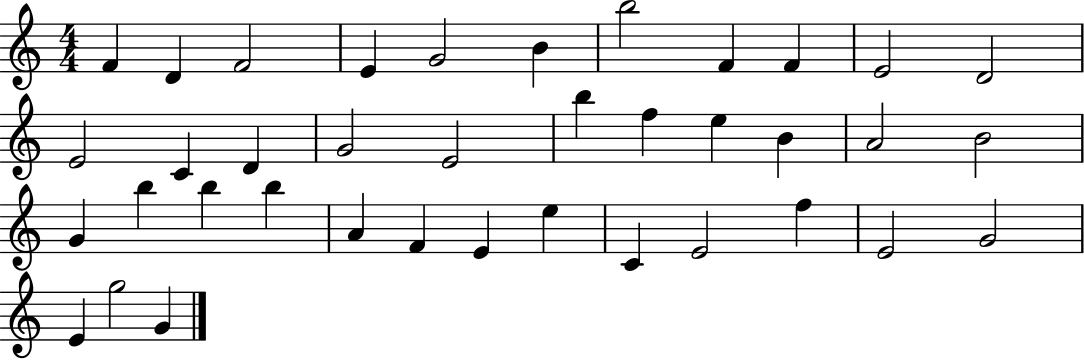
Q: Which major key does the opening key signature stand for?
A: C major